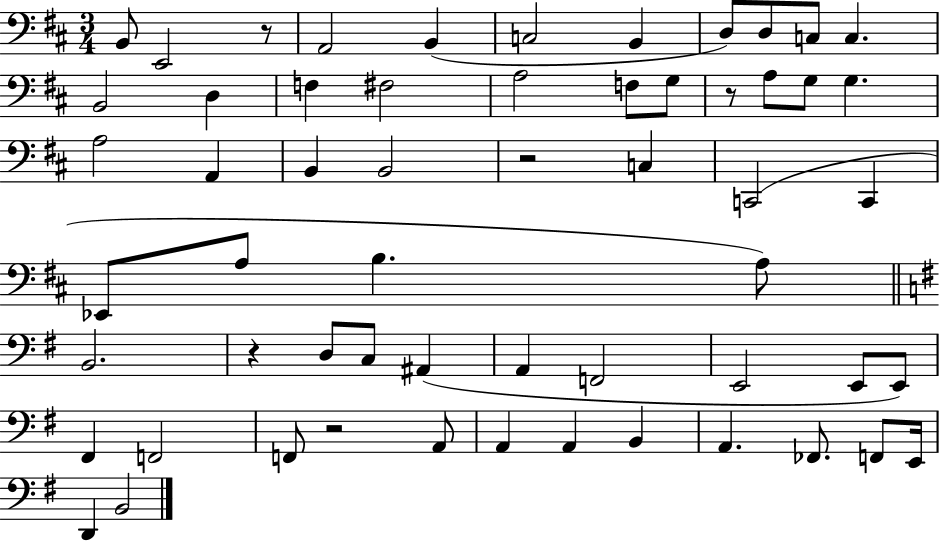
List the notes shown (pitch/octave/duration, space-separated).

B2/e E2/h R/e A2/h B2/q C3/h B2/q D3/e D3/e C3/e C3/q. B2/h D3/q F3/q F#3/h A3/h F3/e G3/e R/e A3/e G3/e G3/q. A3/h A2/q B2/q B2/h R/h C3/q C2/h C2/q Eb2/e A3/e B3/q. A3/e B2/h. R/q D3/e C3/e A#2/q A2/q F2/h E2/h E2/e E2/e F#2/q F2/h F2/e R/h A2/e A2/q A2/q B2/q A2/q. Fb2/e. F2/e E2/s D2/q B2/h